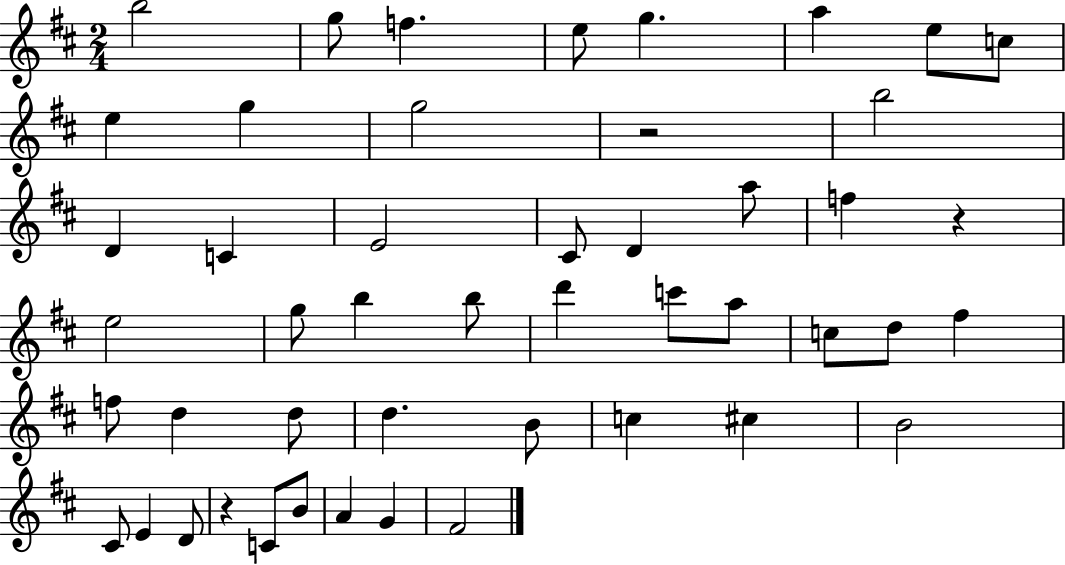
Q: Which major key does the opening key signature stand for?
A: D major